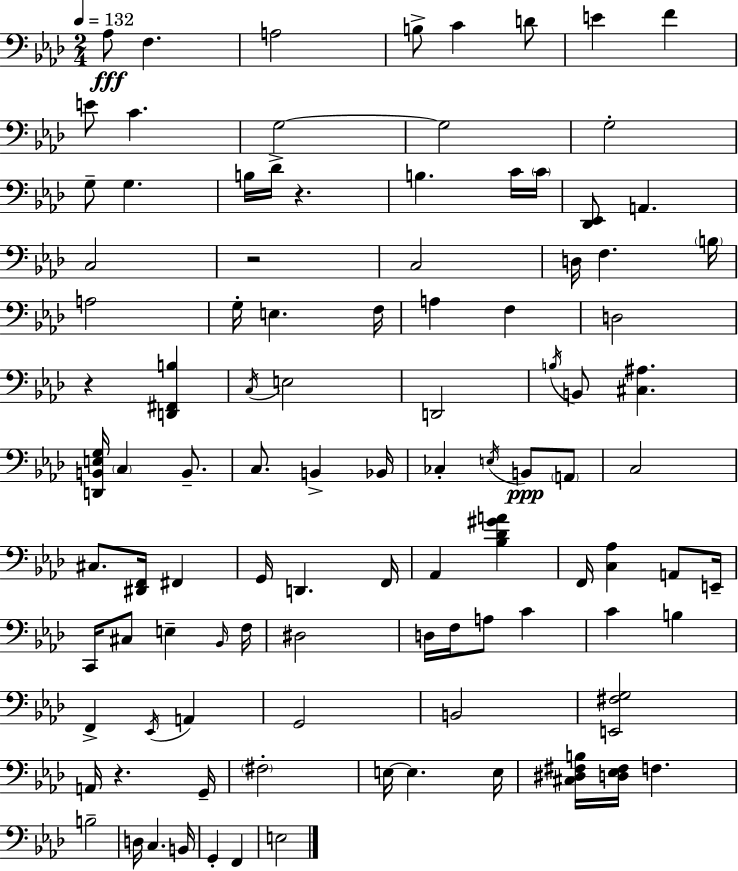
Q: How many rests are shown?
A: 4